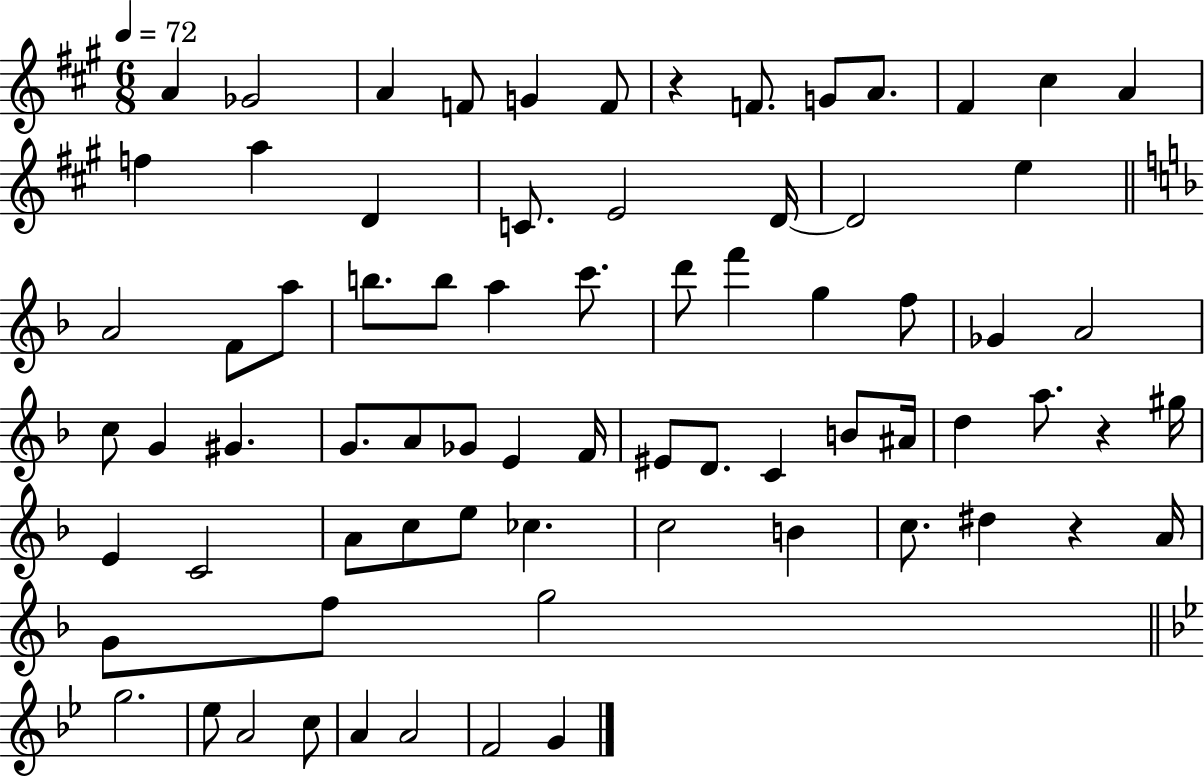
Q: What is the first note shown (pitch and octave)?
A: A4